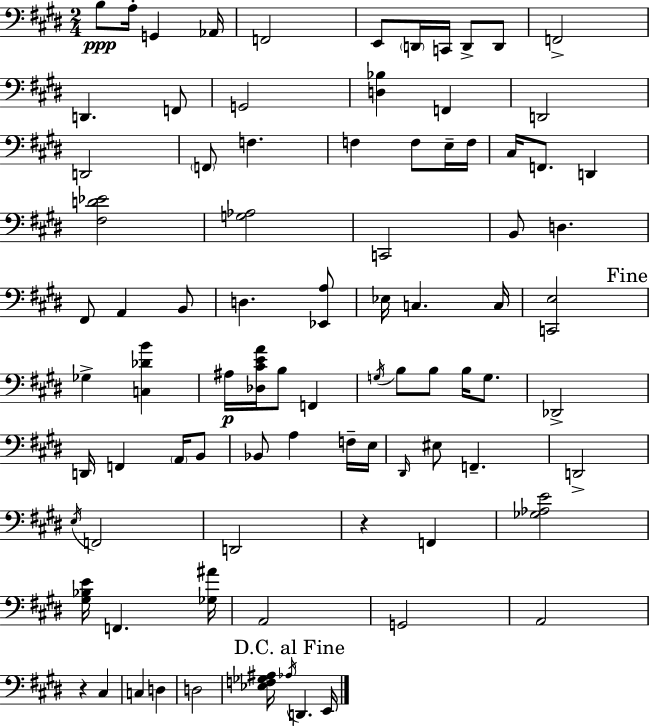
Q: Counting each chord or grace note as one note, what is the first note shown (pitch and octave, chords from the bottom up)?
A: B3